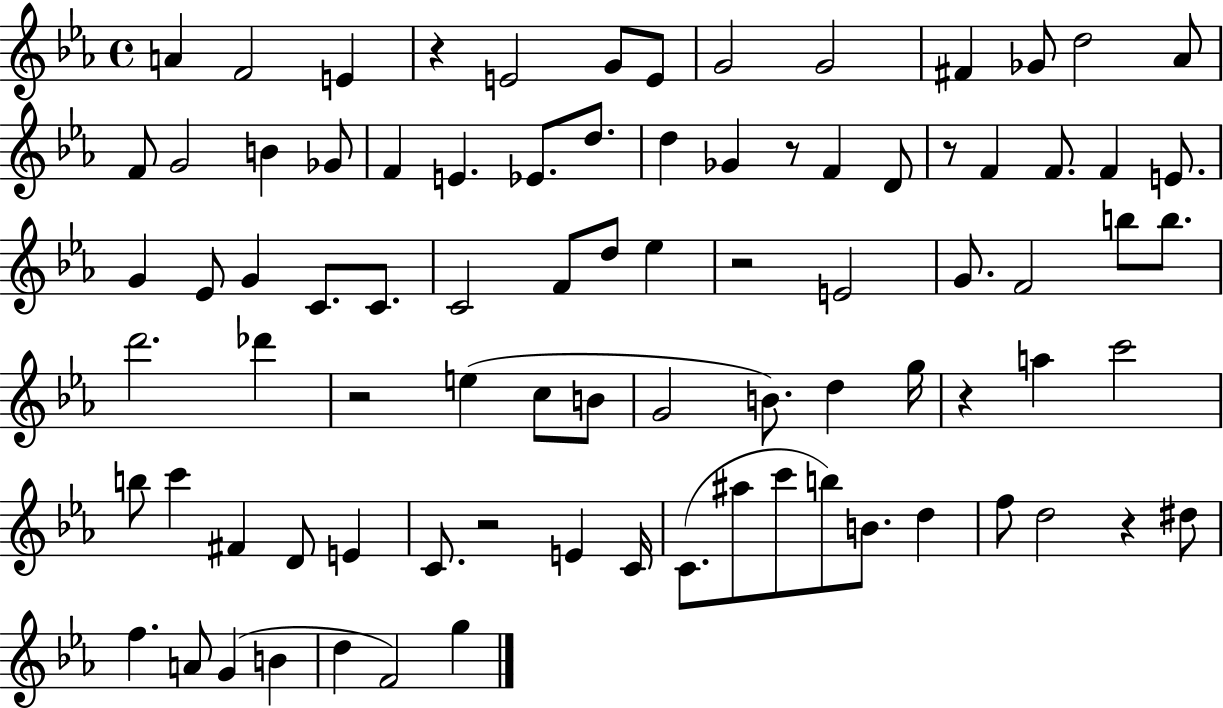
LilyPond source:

{
  \clef treble
  \time 4/4
  \defaultTimeSignature
  \key ees \major
  a'4 f'2 e'4 | r4 e'2 g'8 e'8 | g'2 g'2 | fis'4 ges'8 d''2 aes'8 | \break f'8 g'2 b'4 ges'8 | f'4 e'4. ees'8. d''8. | d''4 ges'4 r8 f'4 d'8 | r8 f'4 f'8. f'4 e'8. | \break g'4 ees'8 g'4 c'8. c'8. | c'2 f'8 d''8 ees''4 | r2 e'2 | g'8. f'2 b''8 b''8. | \break d'''2. des'''4 | r2 e''4( c''8 b'8 | g'2 b'8.) d''4 g''16 | r4 a''4 c'''2 | \break b''8 c'''4 fis'4 d'8 e'4 | c'8. r2 e'4 c'16 | c'8.( ais''8 c'''8 b''8) b'8. d''4 | f''8 d''2 r4 dis''8 | \break f''4. a'8 g'4( b'4 | d''4 f'2) g''4 | \bar "|."
}